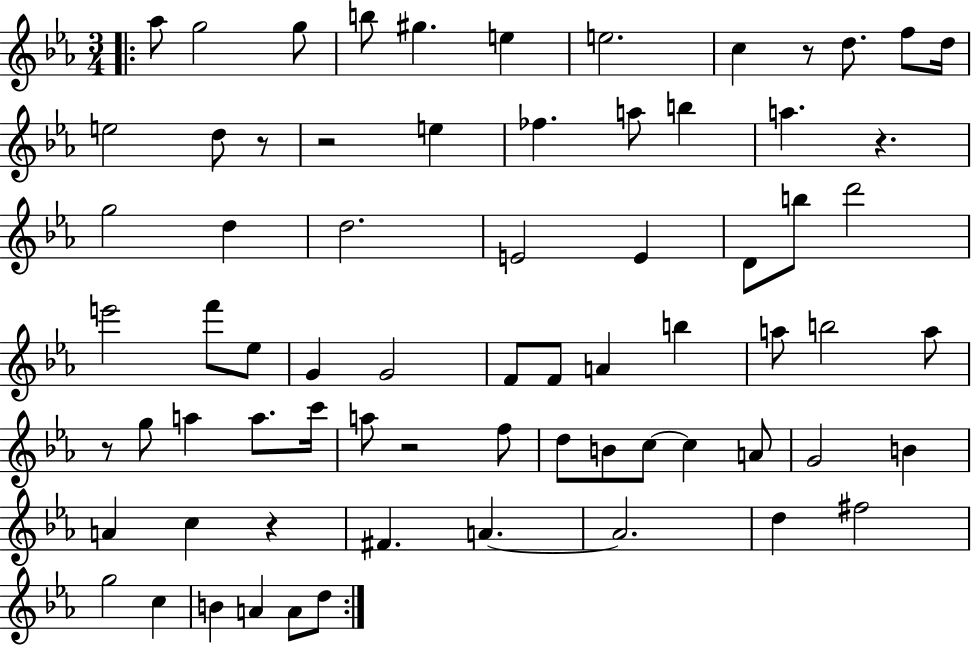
X:1
T:
M:3/4
L:1/8
K:Eb
|: a g4 g | =b ^g3 =e2 | =e6 | c2 z d3/2 f d/2 |
=e4 d z | z4 =e2 | _f3 =a =b2 | =a3 z3 |
g4 d2 | d6 | =E4 =E2 | D =b d'4 |
=e'4 f' _e | G2 G4 | F F =A2 =b2 | =a =b4 =a |
z g =a2 =a3/2 c'/2 | =a z4 f | d =B c- c2 =A | G4 =B2 |
=A2 c2 z2 | ^F3 =A3- | =A6 | d2 ^f4 |
g4 c2 | =B2 =A2 =A d :|